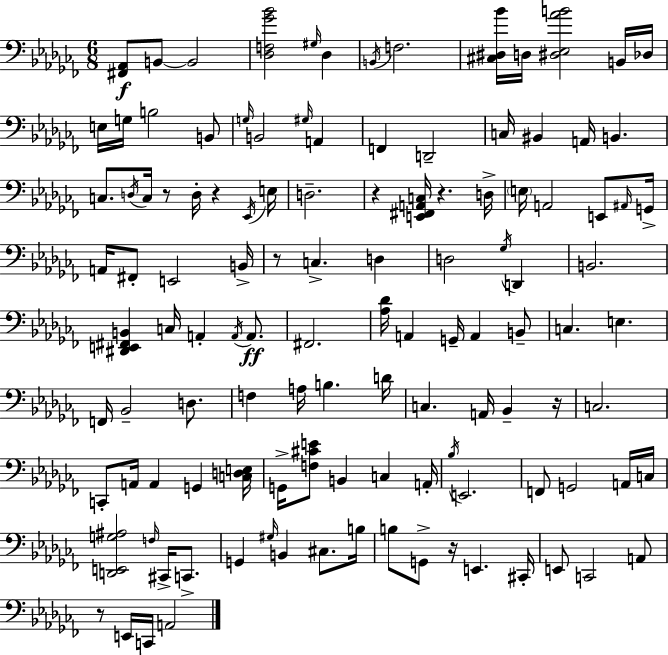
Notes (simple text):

[F#2,Ab2]/e B2/e B2/h [Db3,F3,Gb4,Bb4]/h {G#3/s} Db3/q {B2/s} F3/h. [C#3,D#3,Bb4]/s D3/s [D#3,Eb3,Ab4,B4]/h B2/s Db3/s E3/s G3/s B3/h B2/e {G3/s} B2/h {G#3/s} A2/q F2/q D2/h C3/s B#2/q A2/s B2/q. C3/e. {D3/s} C3/s R/e D3/s R/q {Eb2/s} E3/s D3/h. R/q [E2,F#2,A2,C3]/s R/q. D3/s E3/s A2/h E2/e {A#2/s} G2/s A2/s F#2/e E2/h B2/s R/e C3/q. D3/q D3/h {Gb3/s} D2/q B2/h. [D#2,E2,F#2,B2]/q C3/s A2/q {A2/s} A2/e. F#2/h. [Ab3,Db4]/s A2/q G2/s A2/q B2/e C3/q. E3/q. F2/s Bb2/h D3/e. F3/q A3/s B3/q. D4/s C3/q. A2/s Bb2/q R/s C3/h. C2/e A2/s A2/q G2/q [C3,D3,E3]/s G2/s [F3,C#4,E4]/e B2/q C3/q A2/s {Bb3/s} E2/h. F2/e G2/h A2/s C3/s [D2,E2,G3,A#3]/h {F3/s} C#2/s C2/e. G2/q {G#3/s} B2/q C#3/e. B3/s B3/e G2/e R/s E2/q. C#2/s E2/e C2/h A2/e R/e E2/s C2/s A2/h